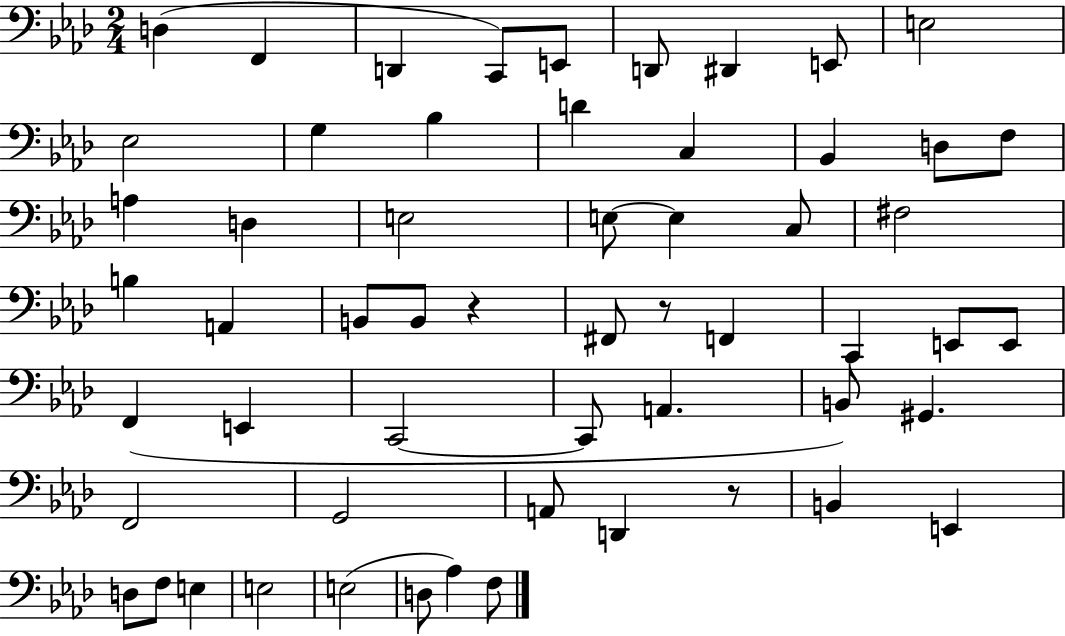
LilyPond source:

{
  \clef bass
  \numericTimeSignature
  \time 2/4
  \key aes \major
  d4( f,4 | d,4 c,8) e,8 | d,8 dis,4 e,8 | e2 | \break ees2 | g4 bes4 | d'4 c4 | bes,4 d8 f8 | \break a4 d4 | e2 | e8~ e4 c8 | fis2 | \break b4 a,4 | b,8 b,8 r4 | fis,8 r8 f,4 | c,4 e,8 e,8 | \break f,4( e,4 | c,2~ | c,8 a,4. | b,8) gis,4. | \break f,2 | g,2 | a,8 d,4 r8 | b,4 e,4 | \break d8 f8 e4 | e2 | e2( | d8 aes4) f8 | \break \bar "|."
}